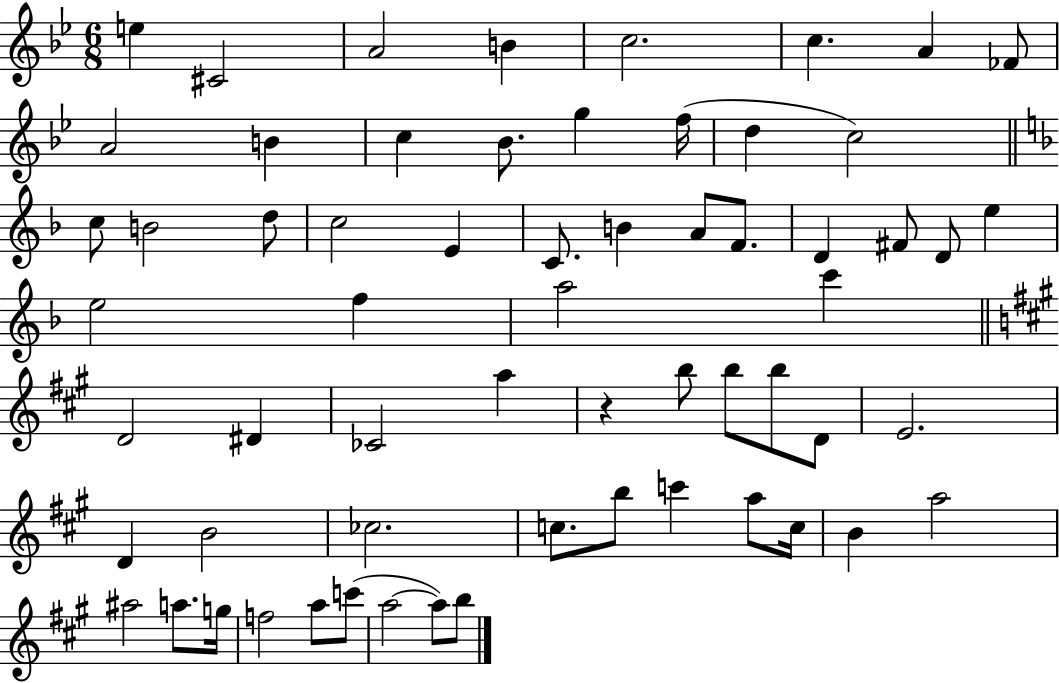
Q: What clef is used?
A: treble